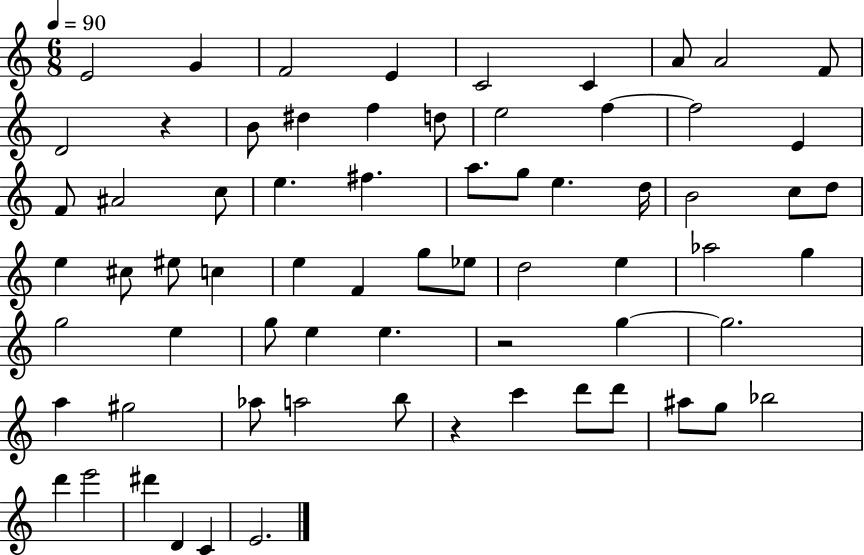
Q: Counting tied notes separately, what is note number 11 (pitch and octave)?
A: B4